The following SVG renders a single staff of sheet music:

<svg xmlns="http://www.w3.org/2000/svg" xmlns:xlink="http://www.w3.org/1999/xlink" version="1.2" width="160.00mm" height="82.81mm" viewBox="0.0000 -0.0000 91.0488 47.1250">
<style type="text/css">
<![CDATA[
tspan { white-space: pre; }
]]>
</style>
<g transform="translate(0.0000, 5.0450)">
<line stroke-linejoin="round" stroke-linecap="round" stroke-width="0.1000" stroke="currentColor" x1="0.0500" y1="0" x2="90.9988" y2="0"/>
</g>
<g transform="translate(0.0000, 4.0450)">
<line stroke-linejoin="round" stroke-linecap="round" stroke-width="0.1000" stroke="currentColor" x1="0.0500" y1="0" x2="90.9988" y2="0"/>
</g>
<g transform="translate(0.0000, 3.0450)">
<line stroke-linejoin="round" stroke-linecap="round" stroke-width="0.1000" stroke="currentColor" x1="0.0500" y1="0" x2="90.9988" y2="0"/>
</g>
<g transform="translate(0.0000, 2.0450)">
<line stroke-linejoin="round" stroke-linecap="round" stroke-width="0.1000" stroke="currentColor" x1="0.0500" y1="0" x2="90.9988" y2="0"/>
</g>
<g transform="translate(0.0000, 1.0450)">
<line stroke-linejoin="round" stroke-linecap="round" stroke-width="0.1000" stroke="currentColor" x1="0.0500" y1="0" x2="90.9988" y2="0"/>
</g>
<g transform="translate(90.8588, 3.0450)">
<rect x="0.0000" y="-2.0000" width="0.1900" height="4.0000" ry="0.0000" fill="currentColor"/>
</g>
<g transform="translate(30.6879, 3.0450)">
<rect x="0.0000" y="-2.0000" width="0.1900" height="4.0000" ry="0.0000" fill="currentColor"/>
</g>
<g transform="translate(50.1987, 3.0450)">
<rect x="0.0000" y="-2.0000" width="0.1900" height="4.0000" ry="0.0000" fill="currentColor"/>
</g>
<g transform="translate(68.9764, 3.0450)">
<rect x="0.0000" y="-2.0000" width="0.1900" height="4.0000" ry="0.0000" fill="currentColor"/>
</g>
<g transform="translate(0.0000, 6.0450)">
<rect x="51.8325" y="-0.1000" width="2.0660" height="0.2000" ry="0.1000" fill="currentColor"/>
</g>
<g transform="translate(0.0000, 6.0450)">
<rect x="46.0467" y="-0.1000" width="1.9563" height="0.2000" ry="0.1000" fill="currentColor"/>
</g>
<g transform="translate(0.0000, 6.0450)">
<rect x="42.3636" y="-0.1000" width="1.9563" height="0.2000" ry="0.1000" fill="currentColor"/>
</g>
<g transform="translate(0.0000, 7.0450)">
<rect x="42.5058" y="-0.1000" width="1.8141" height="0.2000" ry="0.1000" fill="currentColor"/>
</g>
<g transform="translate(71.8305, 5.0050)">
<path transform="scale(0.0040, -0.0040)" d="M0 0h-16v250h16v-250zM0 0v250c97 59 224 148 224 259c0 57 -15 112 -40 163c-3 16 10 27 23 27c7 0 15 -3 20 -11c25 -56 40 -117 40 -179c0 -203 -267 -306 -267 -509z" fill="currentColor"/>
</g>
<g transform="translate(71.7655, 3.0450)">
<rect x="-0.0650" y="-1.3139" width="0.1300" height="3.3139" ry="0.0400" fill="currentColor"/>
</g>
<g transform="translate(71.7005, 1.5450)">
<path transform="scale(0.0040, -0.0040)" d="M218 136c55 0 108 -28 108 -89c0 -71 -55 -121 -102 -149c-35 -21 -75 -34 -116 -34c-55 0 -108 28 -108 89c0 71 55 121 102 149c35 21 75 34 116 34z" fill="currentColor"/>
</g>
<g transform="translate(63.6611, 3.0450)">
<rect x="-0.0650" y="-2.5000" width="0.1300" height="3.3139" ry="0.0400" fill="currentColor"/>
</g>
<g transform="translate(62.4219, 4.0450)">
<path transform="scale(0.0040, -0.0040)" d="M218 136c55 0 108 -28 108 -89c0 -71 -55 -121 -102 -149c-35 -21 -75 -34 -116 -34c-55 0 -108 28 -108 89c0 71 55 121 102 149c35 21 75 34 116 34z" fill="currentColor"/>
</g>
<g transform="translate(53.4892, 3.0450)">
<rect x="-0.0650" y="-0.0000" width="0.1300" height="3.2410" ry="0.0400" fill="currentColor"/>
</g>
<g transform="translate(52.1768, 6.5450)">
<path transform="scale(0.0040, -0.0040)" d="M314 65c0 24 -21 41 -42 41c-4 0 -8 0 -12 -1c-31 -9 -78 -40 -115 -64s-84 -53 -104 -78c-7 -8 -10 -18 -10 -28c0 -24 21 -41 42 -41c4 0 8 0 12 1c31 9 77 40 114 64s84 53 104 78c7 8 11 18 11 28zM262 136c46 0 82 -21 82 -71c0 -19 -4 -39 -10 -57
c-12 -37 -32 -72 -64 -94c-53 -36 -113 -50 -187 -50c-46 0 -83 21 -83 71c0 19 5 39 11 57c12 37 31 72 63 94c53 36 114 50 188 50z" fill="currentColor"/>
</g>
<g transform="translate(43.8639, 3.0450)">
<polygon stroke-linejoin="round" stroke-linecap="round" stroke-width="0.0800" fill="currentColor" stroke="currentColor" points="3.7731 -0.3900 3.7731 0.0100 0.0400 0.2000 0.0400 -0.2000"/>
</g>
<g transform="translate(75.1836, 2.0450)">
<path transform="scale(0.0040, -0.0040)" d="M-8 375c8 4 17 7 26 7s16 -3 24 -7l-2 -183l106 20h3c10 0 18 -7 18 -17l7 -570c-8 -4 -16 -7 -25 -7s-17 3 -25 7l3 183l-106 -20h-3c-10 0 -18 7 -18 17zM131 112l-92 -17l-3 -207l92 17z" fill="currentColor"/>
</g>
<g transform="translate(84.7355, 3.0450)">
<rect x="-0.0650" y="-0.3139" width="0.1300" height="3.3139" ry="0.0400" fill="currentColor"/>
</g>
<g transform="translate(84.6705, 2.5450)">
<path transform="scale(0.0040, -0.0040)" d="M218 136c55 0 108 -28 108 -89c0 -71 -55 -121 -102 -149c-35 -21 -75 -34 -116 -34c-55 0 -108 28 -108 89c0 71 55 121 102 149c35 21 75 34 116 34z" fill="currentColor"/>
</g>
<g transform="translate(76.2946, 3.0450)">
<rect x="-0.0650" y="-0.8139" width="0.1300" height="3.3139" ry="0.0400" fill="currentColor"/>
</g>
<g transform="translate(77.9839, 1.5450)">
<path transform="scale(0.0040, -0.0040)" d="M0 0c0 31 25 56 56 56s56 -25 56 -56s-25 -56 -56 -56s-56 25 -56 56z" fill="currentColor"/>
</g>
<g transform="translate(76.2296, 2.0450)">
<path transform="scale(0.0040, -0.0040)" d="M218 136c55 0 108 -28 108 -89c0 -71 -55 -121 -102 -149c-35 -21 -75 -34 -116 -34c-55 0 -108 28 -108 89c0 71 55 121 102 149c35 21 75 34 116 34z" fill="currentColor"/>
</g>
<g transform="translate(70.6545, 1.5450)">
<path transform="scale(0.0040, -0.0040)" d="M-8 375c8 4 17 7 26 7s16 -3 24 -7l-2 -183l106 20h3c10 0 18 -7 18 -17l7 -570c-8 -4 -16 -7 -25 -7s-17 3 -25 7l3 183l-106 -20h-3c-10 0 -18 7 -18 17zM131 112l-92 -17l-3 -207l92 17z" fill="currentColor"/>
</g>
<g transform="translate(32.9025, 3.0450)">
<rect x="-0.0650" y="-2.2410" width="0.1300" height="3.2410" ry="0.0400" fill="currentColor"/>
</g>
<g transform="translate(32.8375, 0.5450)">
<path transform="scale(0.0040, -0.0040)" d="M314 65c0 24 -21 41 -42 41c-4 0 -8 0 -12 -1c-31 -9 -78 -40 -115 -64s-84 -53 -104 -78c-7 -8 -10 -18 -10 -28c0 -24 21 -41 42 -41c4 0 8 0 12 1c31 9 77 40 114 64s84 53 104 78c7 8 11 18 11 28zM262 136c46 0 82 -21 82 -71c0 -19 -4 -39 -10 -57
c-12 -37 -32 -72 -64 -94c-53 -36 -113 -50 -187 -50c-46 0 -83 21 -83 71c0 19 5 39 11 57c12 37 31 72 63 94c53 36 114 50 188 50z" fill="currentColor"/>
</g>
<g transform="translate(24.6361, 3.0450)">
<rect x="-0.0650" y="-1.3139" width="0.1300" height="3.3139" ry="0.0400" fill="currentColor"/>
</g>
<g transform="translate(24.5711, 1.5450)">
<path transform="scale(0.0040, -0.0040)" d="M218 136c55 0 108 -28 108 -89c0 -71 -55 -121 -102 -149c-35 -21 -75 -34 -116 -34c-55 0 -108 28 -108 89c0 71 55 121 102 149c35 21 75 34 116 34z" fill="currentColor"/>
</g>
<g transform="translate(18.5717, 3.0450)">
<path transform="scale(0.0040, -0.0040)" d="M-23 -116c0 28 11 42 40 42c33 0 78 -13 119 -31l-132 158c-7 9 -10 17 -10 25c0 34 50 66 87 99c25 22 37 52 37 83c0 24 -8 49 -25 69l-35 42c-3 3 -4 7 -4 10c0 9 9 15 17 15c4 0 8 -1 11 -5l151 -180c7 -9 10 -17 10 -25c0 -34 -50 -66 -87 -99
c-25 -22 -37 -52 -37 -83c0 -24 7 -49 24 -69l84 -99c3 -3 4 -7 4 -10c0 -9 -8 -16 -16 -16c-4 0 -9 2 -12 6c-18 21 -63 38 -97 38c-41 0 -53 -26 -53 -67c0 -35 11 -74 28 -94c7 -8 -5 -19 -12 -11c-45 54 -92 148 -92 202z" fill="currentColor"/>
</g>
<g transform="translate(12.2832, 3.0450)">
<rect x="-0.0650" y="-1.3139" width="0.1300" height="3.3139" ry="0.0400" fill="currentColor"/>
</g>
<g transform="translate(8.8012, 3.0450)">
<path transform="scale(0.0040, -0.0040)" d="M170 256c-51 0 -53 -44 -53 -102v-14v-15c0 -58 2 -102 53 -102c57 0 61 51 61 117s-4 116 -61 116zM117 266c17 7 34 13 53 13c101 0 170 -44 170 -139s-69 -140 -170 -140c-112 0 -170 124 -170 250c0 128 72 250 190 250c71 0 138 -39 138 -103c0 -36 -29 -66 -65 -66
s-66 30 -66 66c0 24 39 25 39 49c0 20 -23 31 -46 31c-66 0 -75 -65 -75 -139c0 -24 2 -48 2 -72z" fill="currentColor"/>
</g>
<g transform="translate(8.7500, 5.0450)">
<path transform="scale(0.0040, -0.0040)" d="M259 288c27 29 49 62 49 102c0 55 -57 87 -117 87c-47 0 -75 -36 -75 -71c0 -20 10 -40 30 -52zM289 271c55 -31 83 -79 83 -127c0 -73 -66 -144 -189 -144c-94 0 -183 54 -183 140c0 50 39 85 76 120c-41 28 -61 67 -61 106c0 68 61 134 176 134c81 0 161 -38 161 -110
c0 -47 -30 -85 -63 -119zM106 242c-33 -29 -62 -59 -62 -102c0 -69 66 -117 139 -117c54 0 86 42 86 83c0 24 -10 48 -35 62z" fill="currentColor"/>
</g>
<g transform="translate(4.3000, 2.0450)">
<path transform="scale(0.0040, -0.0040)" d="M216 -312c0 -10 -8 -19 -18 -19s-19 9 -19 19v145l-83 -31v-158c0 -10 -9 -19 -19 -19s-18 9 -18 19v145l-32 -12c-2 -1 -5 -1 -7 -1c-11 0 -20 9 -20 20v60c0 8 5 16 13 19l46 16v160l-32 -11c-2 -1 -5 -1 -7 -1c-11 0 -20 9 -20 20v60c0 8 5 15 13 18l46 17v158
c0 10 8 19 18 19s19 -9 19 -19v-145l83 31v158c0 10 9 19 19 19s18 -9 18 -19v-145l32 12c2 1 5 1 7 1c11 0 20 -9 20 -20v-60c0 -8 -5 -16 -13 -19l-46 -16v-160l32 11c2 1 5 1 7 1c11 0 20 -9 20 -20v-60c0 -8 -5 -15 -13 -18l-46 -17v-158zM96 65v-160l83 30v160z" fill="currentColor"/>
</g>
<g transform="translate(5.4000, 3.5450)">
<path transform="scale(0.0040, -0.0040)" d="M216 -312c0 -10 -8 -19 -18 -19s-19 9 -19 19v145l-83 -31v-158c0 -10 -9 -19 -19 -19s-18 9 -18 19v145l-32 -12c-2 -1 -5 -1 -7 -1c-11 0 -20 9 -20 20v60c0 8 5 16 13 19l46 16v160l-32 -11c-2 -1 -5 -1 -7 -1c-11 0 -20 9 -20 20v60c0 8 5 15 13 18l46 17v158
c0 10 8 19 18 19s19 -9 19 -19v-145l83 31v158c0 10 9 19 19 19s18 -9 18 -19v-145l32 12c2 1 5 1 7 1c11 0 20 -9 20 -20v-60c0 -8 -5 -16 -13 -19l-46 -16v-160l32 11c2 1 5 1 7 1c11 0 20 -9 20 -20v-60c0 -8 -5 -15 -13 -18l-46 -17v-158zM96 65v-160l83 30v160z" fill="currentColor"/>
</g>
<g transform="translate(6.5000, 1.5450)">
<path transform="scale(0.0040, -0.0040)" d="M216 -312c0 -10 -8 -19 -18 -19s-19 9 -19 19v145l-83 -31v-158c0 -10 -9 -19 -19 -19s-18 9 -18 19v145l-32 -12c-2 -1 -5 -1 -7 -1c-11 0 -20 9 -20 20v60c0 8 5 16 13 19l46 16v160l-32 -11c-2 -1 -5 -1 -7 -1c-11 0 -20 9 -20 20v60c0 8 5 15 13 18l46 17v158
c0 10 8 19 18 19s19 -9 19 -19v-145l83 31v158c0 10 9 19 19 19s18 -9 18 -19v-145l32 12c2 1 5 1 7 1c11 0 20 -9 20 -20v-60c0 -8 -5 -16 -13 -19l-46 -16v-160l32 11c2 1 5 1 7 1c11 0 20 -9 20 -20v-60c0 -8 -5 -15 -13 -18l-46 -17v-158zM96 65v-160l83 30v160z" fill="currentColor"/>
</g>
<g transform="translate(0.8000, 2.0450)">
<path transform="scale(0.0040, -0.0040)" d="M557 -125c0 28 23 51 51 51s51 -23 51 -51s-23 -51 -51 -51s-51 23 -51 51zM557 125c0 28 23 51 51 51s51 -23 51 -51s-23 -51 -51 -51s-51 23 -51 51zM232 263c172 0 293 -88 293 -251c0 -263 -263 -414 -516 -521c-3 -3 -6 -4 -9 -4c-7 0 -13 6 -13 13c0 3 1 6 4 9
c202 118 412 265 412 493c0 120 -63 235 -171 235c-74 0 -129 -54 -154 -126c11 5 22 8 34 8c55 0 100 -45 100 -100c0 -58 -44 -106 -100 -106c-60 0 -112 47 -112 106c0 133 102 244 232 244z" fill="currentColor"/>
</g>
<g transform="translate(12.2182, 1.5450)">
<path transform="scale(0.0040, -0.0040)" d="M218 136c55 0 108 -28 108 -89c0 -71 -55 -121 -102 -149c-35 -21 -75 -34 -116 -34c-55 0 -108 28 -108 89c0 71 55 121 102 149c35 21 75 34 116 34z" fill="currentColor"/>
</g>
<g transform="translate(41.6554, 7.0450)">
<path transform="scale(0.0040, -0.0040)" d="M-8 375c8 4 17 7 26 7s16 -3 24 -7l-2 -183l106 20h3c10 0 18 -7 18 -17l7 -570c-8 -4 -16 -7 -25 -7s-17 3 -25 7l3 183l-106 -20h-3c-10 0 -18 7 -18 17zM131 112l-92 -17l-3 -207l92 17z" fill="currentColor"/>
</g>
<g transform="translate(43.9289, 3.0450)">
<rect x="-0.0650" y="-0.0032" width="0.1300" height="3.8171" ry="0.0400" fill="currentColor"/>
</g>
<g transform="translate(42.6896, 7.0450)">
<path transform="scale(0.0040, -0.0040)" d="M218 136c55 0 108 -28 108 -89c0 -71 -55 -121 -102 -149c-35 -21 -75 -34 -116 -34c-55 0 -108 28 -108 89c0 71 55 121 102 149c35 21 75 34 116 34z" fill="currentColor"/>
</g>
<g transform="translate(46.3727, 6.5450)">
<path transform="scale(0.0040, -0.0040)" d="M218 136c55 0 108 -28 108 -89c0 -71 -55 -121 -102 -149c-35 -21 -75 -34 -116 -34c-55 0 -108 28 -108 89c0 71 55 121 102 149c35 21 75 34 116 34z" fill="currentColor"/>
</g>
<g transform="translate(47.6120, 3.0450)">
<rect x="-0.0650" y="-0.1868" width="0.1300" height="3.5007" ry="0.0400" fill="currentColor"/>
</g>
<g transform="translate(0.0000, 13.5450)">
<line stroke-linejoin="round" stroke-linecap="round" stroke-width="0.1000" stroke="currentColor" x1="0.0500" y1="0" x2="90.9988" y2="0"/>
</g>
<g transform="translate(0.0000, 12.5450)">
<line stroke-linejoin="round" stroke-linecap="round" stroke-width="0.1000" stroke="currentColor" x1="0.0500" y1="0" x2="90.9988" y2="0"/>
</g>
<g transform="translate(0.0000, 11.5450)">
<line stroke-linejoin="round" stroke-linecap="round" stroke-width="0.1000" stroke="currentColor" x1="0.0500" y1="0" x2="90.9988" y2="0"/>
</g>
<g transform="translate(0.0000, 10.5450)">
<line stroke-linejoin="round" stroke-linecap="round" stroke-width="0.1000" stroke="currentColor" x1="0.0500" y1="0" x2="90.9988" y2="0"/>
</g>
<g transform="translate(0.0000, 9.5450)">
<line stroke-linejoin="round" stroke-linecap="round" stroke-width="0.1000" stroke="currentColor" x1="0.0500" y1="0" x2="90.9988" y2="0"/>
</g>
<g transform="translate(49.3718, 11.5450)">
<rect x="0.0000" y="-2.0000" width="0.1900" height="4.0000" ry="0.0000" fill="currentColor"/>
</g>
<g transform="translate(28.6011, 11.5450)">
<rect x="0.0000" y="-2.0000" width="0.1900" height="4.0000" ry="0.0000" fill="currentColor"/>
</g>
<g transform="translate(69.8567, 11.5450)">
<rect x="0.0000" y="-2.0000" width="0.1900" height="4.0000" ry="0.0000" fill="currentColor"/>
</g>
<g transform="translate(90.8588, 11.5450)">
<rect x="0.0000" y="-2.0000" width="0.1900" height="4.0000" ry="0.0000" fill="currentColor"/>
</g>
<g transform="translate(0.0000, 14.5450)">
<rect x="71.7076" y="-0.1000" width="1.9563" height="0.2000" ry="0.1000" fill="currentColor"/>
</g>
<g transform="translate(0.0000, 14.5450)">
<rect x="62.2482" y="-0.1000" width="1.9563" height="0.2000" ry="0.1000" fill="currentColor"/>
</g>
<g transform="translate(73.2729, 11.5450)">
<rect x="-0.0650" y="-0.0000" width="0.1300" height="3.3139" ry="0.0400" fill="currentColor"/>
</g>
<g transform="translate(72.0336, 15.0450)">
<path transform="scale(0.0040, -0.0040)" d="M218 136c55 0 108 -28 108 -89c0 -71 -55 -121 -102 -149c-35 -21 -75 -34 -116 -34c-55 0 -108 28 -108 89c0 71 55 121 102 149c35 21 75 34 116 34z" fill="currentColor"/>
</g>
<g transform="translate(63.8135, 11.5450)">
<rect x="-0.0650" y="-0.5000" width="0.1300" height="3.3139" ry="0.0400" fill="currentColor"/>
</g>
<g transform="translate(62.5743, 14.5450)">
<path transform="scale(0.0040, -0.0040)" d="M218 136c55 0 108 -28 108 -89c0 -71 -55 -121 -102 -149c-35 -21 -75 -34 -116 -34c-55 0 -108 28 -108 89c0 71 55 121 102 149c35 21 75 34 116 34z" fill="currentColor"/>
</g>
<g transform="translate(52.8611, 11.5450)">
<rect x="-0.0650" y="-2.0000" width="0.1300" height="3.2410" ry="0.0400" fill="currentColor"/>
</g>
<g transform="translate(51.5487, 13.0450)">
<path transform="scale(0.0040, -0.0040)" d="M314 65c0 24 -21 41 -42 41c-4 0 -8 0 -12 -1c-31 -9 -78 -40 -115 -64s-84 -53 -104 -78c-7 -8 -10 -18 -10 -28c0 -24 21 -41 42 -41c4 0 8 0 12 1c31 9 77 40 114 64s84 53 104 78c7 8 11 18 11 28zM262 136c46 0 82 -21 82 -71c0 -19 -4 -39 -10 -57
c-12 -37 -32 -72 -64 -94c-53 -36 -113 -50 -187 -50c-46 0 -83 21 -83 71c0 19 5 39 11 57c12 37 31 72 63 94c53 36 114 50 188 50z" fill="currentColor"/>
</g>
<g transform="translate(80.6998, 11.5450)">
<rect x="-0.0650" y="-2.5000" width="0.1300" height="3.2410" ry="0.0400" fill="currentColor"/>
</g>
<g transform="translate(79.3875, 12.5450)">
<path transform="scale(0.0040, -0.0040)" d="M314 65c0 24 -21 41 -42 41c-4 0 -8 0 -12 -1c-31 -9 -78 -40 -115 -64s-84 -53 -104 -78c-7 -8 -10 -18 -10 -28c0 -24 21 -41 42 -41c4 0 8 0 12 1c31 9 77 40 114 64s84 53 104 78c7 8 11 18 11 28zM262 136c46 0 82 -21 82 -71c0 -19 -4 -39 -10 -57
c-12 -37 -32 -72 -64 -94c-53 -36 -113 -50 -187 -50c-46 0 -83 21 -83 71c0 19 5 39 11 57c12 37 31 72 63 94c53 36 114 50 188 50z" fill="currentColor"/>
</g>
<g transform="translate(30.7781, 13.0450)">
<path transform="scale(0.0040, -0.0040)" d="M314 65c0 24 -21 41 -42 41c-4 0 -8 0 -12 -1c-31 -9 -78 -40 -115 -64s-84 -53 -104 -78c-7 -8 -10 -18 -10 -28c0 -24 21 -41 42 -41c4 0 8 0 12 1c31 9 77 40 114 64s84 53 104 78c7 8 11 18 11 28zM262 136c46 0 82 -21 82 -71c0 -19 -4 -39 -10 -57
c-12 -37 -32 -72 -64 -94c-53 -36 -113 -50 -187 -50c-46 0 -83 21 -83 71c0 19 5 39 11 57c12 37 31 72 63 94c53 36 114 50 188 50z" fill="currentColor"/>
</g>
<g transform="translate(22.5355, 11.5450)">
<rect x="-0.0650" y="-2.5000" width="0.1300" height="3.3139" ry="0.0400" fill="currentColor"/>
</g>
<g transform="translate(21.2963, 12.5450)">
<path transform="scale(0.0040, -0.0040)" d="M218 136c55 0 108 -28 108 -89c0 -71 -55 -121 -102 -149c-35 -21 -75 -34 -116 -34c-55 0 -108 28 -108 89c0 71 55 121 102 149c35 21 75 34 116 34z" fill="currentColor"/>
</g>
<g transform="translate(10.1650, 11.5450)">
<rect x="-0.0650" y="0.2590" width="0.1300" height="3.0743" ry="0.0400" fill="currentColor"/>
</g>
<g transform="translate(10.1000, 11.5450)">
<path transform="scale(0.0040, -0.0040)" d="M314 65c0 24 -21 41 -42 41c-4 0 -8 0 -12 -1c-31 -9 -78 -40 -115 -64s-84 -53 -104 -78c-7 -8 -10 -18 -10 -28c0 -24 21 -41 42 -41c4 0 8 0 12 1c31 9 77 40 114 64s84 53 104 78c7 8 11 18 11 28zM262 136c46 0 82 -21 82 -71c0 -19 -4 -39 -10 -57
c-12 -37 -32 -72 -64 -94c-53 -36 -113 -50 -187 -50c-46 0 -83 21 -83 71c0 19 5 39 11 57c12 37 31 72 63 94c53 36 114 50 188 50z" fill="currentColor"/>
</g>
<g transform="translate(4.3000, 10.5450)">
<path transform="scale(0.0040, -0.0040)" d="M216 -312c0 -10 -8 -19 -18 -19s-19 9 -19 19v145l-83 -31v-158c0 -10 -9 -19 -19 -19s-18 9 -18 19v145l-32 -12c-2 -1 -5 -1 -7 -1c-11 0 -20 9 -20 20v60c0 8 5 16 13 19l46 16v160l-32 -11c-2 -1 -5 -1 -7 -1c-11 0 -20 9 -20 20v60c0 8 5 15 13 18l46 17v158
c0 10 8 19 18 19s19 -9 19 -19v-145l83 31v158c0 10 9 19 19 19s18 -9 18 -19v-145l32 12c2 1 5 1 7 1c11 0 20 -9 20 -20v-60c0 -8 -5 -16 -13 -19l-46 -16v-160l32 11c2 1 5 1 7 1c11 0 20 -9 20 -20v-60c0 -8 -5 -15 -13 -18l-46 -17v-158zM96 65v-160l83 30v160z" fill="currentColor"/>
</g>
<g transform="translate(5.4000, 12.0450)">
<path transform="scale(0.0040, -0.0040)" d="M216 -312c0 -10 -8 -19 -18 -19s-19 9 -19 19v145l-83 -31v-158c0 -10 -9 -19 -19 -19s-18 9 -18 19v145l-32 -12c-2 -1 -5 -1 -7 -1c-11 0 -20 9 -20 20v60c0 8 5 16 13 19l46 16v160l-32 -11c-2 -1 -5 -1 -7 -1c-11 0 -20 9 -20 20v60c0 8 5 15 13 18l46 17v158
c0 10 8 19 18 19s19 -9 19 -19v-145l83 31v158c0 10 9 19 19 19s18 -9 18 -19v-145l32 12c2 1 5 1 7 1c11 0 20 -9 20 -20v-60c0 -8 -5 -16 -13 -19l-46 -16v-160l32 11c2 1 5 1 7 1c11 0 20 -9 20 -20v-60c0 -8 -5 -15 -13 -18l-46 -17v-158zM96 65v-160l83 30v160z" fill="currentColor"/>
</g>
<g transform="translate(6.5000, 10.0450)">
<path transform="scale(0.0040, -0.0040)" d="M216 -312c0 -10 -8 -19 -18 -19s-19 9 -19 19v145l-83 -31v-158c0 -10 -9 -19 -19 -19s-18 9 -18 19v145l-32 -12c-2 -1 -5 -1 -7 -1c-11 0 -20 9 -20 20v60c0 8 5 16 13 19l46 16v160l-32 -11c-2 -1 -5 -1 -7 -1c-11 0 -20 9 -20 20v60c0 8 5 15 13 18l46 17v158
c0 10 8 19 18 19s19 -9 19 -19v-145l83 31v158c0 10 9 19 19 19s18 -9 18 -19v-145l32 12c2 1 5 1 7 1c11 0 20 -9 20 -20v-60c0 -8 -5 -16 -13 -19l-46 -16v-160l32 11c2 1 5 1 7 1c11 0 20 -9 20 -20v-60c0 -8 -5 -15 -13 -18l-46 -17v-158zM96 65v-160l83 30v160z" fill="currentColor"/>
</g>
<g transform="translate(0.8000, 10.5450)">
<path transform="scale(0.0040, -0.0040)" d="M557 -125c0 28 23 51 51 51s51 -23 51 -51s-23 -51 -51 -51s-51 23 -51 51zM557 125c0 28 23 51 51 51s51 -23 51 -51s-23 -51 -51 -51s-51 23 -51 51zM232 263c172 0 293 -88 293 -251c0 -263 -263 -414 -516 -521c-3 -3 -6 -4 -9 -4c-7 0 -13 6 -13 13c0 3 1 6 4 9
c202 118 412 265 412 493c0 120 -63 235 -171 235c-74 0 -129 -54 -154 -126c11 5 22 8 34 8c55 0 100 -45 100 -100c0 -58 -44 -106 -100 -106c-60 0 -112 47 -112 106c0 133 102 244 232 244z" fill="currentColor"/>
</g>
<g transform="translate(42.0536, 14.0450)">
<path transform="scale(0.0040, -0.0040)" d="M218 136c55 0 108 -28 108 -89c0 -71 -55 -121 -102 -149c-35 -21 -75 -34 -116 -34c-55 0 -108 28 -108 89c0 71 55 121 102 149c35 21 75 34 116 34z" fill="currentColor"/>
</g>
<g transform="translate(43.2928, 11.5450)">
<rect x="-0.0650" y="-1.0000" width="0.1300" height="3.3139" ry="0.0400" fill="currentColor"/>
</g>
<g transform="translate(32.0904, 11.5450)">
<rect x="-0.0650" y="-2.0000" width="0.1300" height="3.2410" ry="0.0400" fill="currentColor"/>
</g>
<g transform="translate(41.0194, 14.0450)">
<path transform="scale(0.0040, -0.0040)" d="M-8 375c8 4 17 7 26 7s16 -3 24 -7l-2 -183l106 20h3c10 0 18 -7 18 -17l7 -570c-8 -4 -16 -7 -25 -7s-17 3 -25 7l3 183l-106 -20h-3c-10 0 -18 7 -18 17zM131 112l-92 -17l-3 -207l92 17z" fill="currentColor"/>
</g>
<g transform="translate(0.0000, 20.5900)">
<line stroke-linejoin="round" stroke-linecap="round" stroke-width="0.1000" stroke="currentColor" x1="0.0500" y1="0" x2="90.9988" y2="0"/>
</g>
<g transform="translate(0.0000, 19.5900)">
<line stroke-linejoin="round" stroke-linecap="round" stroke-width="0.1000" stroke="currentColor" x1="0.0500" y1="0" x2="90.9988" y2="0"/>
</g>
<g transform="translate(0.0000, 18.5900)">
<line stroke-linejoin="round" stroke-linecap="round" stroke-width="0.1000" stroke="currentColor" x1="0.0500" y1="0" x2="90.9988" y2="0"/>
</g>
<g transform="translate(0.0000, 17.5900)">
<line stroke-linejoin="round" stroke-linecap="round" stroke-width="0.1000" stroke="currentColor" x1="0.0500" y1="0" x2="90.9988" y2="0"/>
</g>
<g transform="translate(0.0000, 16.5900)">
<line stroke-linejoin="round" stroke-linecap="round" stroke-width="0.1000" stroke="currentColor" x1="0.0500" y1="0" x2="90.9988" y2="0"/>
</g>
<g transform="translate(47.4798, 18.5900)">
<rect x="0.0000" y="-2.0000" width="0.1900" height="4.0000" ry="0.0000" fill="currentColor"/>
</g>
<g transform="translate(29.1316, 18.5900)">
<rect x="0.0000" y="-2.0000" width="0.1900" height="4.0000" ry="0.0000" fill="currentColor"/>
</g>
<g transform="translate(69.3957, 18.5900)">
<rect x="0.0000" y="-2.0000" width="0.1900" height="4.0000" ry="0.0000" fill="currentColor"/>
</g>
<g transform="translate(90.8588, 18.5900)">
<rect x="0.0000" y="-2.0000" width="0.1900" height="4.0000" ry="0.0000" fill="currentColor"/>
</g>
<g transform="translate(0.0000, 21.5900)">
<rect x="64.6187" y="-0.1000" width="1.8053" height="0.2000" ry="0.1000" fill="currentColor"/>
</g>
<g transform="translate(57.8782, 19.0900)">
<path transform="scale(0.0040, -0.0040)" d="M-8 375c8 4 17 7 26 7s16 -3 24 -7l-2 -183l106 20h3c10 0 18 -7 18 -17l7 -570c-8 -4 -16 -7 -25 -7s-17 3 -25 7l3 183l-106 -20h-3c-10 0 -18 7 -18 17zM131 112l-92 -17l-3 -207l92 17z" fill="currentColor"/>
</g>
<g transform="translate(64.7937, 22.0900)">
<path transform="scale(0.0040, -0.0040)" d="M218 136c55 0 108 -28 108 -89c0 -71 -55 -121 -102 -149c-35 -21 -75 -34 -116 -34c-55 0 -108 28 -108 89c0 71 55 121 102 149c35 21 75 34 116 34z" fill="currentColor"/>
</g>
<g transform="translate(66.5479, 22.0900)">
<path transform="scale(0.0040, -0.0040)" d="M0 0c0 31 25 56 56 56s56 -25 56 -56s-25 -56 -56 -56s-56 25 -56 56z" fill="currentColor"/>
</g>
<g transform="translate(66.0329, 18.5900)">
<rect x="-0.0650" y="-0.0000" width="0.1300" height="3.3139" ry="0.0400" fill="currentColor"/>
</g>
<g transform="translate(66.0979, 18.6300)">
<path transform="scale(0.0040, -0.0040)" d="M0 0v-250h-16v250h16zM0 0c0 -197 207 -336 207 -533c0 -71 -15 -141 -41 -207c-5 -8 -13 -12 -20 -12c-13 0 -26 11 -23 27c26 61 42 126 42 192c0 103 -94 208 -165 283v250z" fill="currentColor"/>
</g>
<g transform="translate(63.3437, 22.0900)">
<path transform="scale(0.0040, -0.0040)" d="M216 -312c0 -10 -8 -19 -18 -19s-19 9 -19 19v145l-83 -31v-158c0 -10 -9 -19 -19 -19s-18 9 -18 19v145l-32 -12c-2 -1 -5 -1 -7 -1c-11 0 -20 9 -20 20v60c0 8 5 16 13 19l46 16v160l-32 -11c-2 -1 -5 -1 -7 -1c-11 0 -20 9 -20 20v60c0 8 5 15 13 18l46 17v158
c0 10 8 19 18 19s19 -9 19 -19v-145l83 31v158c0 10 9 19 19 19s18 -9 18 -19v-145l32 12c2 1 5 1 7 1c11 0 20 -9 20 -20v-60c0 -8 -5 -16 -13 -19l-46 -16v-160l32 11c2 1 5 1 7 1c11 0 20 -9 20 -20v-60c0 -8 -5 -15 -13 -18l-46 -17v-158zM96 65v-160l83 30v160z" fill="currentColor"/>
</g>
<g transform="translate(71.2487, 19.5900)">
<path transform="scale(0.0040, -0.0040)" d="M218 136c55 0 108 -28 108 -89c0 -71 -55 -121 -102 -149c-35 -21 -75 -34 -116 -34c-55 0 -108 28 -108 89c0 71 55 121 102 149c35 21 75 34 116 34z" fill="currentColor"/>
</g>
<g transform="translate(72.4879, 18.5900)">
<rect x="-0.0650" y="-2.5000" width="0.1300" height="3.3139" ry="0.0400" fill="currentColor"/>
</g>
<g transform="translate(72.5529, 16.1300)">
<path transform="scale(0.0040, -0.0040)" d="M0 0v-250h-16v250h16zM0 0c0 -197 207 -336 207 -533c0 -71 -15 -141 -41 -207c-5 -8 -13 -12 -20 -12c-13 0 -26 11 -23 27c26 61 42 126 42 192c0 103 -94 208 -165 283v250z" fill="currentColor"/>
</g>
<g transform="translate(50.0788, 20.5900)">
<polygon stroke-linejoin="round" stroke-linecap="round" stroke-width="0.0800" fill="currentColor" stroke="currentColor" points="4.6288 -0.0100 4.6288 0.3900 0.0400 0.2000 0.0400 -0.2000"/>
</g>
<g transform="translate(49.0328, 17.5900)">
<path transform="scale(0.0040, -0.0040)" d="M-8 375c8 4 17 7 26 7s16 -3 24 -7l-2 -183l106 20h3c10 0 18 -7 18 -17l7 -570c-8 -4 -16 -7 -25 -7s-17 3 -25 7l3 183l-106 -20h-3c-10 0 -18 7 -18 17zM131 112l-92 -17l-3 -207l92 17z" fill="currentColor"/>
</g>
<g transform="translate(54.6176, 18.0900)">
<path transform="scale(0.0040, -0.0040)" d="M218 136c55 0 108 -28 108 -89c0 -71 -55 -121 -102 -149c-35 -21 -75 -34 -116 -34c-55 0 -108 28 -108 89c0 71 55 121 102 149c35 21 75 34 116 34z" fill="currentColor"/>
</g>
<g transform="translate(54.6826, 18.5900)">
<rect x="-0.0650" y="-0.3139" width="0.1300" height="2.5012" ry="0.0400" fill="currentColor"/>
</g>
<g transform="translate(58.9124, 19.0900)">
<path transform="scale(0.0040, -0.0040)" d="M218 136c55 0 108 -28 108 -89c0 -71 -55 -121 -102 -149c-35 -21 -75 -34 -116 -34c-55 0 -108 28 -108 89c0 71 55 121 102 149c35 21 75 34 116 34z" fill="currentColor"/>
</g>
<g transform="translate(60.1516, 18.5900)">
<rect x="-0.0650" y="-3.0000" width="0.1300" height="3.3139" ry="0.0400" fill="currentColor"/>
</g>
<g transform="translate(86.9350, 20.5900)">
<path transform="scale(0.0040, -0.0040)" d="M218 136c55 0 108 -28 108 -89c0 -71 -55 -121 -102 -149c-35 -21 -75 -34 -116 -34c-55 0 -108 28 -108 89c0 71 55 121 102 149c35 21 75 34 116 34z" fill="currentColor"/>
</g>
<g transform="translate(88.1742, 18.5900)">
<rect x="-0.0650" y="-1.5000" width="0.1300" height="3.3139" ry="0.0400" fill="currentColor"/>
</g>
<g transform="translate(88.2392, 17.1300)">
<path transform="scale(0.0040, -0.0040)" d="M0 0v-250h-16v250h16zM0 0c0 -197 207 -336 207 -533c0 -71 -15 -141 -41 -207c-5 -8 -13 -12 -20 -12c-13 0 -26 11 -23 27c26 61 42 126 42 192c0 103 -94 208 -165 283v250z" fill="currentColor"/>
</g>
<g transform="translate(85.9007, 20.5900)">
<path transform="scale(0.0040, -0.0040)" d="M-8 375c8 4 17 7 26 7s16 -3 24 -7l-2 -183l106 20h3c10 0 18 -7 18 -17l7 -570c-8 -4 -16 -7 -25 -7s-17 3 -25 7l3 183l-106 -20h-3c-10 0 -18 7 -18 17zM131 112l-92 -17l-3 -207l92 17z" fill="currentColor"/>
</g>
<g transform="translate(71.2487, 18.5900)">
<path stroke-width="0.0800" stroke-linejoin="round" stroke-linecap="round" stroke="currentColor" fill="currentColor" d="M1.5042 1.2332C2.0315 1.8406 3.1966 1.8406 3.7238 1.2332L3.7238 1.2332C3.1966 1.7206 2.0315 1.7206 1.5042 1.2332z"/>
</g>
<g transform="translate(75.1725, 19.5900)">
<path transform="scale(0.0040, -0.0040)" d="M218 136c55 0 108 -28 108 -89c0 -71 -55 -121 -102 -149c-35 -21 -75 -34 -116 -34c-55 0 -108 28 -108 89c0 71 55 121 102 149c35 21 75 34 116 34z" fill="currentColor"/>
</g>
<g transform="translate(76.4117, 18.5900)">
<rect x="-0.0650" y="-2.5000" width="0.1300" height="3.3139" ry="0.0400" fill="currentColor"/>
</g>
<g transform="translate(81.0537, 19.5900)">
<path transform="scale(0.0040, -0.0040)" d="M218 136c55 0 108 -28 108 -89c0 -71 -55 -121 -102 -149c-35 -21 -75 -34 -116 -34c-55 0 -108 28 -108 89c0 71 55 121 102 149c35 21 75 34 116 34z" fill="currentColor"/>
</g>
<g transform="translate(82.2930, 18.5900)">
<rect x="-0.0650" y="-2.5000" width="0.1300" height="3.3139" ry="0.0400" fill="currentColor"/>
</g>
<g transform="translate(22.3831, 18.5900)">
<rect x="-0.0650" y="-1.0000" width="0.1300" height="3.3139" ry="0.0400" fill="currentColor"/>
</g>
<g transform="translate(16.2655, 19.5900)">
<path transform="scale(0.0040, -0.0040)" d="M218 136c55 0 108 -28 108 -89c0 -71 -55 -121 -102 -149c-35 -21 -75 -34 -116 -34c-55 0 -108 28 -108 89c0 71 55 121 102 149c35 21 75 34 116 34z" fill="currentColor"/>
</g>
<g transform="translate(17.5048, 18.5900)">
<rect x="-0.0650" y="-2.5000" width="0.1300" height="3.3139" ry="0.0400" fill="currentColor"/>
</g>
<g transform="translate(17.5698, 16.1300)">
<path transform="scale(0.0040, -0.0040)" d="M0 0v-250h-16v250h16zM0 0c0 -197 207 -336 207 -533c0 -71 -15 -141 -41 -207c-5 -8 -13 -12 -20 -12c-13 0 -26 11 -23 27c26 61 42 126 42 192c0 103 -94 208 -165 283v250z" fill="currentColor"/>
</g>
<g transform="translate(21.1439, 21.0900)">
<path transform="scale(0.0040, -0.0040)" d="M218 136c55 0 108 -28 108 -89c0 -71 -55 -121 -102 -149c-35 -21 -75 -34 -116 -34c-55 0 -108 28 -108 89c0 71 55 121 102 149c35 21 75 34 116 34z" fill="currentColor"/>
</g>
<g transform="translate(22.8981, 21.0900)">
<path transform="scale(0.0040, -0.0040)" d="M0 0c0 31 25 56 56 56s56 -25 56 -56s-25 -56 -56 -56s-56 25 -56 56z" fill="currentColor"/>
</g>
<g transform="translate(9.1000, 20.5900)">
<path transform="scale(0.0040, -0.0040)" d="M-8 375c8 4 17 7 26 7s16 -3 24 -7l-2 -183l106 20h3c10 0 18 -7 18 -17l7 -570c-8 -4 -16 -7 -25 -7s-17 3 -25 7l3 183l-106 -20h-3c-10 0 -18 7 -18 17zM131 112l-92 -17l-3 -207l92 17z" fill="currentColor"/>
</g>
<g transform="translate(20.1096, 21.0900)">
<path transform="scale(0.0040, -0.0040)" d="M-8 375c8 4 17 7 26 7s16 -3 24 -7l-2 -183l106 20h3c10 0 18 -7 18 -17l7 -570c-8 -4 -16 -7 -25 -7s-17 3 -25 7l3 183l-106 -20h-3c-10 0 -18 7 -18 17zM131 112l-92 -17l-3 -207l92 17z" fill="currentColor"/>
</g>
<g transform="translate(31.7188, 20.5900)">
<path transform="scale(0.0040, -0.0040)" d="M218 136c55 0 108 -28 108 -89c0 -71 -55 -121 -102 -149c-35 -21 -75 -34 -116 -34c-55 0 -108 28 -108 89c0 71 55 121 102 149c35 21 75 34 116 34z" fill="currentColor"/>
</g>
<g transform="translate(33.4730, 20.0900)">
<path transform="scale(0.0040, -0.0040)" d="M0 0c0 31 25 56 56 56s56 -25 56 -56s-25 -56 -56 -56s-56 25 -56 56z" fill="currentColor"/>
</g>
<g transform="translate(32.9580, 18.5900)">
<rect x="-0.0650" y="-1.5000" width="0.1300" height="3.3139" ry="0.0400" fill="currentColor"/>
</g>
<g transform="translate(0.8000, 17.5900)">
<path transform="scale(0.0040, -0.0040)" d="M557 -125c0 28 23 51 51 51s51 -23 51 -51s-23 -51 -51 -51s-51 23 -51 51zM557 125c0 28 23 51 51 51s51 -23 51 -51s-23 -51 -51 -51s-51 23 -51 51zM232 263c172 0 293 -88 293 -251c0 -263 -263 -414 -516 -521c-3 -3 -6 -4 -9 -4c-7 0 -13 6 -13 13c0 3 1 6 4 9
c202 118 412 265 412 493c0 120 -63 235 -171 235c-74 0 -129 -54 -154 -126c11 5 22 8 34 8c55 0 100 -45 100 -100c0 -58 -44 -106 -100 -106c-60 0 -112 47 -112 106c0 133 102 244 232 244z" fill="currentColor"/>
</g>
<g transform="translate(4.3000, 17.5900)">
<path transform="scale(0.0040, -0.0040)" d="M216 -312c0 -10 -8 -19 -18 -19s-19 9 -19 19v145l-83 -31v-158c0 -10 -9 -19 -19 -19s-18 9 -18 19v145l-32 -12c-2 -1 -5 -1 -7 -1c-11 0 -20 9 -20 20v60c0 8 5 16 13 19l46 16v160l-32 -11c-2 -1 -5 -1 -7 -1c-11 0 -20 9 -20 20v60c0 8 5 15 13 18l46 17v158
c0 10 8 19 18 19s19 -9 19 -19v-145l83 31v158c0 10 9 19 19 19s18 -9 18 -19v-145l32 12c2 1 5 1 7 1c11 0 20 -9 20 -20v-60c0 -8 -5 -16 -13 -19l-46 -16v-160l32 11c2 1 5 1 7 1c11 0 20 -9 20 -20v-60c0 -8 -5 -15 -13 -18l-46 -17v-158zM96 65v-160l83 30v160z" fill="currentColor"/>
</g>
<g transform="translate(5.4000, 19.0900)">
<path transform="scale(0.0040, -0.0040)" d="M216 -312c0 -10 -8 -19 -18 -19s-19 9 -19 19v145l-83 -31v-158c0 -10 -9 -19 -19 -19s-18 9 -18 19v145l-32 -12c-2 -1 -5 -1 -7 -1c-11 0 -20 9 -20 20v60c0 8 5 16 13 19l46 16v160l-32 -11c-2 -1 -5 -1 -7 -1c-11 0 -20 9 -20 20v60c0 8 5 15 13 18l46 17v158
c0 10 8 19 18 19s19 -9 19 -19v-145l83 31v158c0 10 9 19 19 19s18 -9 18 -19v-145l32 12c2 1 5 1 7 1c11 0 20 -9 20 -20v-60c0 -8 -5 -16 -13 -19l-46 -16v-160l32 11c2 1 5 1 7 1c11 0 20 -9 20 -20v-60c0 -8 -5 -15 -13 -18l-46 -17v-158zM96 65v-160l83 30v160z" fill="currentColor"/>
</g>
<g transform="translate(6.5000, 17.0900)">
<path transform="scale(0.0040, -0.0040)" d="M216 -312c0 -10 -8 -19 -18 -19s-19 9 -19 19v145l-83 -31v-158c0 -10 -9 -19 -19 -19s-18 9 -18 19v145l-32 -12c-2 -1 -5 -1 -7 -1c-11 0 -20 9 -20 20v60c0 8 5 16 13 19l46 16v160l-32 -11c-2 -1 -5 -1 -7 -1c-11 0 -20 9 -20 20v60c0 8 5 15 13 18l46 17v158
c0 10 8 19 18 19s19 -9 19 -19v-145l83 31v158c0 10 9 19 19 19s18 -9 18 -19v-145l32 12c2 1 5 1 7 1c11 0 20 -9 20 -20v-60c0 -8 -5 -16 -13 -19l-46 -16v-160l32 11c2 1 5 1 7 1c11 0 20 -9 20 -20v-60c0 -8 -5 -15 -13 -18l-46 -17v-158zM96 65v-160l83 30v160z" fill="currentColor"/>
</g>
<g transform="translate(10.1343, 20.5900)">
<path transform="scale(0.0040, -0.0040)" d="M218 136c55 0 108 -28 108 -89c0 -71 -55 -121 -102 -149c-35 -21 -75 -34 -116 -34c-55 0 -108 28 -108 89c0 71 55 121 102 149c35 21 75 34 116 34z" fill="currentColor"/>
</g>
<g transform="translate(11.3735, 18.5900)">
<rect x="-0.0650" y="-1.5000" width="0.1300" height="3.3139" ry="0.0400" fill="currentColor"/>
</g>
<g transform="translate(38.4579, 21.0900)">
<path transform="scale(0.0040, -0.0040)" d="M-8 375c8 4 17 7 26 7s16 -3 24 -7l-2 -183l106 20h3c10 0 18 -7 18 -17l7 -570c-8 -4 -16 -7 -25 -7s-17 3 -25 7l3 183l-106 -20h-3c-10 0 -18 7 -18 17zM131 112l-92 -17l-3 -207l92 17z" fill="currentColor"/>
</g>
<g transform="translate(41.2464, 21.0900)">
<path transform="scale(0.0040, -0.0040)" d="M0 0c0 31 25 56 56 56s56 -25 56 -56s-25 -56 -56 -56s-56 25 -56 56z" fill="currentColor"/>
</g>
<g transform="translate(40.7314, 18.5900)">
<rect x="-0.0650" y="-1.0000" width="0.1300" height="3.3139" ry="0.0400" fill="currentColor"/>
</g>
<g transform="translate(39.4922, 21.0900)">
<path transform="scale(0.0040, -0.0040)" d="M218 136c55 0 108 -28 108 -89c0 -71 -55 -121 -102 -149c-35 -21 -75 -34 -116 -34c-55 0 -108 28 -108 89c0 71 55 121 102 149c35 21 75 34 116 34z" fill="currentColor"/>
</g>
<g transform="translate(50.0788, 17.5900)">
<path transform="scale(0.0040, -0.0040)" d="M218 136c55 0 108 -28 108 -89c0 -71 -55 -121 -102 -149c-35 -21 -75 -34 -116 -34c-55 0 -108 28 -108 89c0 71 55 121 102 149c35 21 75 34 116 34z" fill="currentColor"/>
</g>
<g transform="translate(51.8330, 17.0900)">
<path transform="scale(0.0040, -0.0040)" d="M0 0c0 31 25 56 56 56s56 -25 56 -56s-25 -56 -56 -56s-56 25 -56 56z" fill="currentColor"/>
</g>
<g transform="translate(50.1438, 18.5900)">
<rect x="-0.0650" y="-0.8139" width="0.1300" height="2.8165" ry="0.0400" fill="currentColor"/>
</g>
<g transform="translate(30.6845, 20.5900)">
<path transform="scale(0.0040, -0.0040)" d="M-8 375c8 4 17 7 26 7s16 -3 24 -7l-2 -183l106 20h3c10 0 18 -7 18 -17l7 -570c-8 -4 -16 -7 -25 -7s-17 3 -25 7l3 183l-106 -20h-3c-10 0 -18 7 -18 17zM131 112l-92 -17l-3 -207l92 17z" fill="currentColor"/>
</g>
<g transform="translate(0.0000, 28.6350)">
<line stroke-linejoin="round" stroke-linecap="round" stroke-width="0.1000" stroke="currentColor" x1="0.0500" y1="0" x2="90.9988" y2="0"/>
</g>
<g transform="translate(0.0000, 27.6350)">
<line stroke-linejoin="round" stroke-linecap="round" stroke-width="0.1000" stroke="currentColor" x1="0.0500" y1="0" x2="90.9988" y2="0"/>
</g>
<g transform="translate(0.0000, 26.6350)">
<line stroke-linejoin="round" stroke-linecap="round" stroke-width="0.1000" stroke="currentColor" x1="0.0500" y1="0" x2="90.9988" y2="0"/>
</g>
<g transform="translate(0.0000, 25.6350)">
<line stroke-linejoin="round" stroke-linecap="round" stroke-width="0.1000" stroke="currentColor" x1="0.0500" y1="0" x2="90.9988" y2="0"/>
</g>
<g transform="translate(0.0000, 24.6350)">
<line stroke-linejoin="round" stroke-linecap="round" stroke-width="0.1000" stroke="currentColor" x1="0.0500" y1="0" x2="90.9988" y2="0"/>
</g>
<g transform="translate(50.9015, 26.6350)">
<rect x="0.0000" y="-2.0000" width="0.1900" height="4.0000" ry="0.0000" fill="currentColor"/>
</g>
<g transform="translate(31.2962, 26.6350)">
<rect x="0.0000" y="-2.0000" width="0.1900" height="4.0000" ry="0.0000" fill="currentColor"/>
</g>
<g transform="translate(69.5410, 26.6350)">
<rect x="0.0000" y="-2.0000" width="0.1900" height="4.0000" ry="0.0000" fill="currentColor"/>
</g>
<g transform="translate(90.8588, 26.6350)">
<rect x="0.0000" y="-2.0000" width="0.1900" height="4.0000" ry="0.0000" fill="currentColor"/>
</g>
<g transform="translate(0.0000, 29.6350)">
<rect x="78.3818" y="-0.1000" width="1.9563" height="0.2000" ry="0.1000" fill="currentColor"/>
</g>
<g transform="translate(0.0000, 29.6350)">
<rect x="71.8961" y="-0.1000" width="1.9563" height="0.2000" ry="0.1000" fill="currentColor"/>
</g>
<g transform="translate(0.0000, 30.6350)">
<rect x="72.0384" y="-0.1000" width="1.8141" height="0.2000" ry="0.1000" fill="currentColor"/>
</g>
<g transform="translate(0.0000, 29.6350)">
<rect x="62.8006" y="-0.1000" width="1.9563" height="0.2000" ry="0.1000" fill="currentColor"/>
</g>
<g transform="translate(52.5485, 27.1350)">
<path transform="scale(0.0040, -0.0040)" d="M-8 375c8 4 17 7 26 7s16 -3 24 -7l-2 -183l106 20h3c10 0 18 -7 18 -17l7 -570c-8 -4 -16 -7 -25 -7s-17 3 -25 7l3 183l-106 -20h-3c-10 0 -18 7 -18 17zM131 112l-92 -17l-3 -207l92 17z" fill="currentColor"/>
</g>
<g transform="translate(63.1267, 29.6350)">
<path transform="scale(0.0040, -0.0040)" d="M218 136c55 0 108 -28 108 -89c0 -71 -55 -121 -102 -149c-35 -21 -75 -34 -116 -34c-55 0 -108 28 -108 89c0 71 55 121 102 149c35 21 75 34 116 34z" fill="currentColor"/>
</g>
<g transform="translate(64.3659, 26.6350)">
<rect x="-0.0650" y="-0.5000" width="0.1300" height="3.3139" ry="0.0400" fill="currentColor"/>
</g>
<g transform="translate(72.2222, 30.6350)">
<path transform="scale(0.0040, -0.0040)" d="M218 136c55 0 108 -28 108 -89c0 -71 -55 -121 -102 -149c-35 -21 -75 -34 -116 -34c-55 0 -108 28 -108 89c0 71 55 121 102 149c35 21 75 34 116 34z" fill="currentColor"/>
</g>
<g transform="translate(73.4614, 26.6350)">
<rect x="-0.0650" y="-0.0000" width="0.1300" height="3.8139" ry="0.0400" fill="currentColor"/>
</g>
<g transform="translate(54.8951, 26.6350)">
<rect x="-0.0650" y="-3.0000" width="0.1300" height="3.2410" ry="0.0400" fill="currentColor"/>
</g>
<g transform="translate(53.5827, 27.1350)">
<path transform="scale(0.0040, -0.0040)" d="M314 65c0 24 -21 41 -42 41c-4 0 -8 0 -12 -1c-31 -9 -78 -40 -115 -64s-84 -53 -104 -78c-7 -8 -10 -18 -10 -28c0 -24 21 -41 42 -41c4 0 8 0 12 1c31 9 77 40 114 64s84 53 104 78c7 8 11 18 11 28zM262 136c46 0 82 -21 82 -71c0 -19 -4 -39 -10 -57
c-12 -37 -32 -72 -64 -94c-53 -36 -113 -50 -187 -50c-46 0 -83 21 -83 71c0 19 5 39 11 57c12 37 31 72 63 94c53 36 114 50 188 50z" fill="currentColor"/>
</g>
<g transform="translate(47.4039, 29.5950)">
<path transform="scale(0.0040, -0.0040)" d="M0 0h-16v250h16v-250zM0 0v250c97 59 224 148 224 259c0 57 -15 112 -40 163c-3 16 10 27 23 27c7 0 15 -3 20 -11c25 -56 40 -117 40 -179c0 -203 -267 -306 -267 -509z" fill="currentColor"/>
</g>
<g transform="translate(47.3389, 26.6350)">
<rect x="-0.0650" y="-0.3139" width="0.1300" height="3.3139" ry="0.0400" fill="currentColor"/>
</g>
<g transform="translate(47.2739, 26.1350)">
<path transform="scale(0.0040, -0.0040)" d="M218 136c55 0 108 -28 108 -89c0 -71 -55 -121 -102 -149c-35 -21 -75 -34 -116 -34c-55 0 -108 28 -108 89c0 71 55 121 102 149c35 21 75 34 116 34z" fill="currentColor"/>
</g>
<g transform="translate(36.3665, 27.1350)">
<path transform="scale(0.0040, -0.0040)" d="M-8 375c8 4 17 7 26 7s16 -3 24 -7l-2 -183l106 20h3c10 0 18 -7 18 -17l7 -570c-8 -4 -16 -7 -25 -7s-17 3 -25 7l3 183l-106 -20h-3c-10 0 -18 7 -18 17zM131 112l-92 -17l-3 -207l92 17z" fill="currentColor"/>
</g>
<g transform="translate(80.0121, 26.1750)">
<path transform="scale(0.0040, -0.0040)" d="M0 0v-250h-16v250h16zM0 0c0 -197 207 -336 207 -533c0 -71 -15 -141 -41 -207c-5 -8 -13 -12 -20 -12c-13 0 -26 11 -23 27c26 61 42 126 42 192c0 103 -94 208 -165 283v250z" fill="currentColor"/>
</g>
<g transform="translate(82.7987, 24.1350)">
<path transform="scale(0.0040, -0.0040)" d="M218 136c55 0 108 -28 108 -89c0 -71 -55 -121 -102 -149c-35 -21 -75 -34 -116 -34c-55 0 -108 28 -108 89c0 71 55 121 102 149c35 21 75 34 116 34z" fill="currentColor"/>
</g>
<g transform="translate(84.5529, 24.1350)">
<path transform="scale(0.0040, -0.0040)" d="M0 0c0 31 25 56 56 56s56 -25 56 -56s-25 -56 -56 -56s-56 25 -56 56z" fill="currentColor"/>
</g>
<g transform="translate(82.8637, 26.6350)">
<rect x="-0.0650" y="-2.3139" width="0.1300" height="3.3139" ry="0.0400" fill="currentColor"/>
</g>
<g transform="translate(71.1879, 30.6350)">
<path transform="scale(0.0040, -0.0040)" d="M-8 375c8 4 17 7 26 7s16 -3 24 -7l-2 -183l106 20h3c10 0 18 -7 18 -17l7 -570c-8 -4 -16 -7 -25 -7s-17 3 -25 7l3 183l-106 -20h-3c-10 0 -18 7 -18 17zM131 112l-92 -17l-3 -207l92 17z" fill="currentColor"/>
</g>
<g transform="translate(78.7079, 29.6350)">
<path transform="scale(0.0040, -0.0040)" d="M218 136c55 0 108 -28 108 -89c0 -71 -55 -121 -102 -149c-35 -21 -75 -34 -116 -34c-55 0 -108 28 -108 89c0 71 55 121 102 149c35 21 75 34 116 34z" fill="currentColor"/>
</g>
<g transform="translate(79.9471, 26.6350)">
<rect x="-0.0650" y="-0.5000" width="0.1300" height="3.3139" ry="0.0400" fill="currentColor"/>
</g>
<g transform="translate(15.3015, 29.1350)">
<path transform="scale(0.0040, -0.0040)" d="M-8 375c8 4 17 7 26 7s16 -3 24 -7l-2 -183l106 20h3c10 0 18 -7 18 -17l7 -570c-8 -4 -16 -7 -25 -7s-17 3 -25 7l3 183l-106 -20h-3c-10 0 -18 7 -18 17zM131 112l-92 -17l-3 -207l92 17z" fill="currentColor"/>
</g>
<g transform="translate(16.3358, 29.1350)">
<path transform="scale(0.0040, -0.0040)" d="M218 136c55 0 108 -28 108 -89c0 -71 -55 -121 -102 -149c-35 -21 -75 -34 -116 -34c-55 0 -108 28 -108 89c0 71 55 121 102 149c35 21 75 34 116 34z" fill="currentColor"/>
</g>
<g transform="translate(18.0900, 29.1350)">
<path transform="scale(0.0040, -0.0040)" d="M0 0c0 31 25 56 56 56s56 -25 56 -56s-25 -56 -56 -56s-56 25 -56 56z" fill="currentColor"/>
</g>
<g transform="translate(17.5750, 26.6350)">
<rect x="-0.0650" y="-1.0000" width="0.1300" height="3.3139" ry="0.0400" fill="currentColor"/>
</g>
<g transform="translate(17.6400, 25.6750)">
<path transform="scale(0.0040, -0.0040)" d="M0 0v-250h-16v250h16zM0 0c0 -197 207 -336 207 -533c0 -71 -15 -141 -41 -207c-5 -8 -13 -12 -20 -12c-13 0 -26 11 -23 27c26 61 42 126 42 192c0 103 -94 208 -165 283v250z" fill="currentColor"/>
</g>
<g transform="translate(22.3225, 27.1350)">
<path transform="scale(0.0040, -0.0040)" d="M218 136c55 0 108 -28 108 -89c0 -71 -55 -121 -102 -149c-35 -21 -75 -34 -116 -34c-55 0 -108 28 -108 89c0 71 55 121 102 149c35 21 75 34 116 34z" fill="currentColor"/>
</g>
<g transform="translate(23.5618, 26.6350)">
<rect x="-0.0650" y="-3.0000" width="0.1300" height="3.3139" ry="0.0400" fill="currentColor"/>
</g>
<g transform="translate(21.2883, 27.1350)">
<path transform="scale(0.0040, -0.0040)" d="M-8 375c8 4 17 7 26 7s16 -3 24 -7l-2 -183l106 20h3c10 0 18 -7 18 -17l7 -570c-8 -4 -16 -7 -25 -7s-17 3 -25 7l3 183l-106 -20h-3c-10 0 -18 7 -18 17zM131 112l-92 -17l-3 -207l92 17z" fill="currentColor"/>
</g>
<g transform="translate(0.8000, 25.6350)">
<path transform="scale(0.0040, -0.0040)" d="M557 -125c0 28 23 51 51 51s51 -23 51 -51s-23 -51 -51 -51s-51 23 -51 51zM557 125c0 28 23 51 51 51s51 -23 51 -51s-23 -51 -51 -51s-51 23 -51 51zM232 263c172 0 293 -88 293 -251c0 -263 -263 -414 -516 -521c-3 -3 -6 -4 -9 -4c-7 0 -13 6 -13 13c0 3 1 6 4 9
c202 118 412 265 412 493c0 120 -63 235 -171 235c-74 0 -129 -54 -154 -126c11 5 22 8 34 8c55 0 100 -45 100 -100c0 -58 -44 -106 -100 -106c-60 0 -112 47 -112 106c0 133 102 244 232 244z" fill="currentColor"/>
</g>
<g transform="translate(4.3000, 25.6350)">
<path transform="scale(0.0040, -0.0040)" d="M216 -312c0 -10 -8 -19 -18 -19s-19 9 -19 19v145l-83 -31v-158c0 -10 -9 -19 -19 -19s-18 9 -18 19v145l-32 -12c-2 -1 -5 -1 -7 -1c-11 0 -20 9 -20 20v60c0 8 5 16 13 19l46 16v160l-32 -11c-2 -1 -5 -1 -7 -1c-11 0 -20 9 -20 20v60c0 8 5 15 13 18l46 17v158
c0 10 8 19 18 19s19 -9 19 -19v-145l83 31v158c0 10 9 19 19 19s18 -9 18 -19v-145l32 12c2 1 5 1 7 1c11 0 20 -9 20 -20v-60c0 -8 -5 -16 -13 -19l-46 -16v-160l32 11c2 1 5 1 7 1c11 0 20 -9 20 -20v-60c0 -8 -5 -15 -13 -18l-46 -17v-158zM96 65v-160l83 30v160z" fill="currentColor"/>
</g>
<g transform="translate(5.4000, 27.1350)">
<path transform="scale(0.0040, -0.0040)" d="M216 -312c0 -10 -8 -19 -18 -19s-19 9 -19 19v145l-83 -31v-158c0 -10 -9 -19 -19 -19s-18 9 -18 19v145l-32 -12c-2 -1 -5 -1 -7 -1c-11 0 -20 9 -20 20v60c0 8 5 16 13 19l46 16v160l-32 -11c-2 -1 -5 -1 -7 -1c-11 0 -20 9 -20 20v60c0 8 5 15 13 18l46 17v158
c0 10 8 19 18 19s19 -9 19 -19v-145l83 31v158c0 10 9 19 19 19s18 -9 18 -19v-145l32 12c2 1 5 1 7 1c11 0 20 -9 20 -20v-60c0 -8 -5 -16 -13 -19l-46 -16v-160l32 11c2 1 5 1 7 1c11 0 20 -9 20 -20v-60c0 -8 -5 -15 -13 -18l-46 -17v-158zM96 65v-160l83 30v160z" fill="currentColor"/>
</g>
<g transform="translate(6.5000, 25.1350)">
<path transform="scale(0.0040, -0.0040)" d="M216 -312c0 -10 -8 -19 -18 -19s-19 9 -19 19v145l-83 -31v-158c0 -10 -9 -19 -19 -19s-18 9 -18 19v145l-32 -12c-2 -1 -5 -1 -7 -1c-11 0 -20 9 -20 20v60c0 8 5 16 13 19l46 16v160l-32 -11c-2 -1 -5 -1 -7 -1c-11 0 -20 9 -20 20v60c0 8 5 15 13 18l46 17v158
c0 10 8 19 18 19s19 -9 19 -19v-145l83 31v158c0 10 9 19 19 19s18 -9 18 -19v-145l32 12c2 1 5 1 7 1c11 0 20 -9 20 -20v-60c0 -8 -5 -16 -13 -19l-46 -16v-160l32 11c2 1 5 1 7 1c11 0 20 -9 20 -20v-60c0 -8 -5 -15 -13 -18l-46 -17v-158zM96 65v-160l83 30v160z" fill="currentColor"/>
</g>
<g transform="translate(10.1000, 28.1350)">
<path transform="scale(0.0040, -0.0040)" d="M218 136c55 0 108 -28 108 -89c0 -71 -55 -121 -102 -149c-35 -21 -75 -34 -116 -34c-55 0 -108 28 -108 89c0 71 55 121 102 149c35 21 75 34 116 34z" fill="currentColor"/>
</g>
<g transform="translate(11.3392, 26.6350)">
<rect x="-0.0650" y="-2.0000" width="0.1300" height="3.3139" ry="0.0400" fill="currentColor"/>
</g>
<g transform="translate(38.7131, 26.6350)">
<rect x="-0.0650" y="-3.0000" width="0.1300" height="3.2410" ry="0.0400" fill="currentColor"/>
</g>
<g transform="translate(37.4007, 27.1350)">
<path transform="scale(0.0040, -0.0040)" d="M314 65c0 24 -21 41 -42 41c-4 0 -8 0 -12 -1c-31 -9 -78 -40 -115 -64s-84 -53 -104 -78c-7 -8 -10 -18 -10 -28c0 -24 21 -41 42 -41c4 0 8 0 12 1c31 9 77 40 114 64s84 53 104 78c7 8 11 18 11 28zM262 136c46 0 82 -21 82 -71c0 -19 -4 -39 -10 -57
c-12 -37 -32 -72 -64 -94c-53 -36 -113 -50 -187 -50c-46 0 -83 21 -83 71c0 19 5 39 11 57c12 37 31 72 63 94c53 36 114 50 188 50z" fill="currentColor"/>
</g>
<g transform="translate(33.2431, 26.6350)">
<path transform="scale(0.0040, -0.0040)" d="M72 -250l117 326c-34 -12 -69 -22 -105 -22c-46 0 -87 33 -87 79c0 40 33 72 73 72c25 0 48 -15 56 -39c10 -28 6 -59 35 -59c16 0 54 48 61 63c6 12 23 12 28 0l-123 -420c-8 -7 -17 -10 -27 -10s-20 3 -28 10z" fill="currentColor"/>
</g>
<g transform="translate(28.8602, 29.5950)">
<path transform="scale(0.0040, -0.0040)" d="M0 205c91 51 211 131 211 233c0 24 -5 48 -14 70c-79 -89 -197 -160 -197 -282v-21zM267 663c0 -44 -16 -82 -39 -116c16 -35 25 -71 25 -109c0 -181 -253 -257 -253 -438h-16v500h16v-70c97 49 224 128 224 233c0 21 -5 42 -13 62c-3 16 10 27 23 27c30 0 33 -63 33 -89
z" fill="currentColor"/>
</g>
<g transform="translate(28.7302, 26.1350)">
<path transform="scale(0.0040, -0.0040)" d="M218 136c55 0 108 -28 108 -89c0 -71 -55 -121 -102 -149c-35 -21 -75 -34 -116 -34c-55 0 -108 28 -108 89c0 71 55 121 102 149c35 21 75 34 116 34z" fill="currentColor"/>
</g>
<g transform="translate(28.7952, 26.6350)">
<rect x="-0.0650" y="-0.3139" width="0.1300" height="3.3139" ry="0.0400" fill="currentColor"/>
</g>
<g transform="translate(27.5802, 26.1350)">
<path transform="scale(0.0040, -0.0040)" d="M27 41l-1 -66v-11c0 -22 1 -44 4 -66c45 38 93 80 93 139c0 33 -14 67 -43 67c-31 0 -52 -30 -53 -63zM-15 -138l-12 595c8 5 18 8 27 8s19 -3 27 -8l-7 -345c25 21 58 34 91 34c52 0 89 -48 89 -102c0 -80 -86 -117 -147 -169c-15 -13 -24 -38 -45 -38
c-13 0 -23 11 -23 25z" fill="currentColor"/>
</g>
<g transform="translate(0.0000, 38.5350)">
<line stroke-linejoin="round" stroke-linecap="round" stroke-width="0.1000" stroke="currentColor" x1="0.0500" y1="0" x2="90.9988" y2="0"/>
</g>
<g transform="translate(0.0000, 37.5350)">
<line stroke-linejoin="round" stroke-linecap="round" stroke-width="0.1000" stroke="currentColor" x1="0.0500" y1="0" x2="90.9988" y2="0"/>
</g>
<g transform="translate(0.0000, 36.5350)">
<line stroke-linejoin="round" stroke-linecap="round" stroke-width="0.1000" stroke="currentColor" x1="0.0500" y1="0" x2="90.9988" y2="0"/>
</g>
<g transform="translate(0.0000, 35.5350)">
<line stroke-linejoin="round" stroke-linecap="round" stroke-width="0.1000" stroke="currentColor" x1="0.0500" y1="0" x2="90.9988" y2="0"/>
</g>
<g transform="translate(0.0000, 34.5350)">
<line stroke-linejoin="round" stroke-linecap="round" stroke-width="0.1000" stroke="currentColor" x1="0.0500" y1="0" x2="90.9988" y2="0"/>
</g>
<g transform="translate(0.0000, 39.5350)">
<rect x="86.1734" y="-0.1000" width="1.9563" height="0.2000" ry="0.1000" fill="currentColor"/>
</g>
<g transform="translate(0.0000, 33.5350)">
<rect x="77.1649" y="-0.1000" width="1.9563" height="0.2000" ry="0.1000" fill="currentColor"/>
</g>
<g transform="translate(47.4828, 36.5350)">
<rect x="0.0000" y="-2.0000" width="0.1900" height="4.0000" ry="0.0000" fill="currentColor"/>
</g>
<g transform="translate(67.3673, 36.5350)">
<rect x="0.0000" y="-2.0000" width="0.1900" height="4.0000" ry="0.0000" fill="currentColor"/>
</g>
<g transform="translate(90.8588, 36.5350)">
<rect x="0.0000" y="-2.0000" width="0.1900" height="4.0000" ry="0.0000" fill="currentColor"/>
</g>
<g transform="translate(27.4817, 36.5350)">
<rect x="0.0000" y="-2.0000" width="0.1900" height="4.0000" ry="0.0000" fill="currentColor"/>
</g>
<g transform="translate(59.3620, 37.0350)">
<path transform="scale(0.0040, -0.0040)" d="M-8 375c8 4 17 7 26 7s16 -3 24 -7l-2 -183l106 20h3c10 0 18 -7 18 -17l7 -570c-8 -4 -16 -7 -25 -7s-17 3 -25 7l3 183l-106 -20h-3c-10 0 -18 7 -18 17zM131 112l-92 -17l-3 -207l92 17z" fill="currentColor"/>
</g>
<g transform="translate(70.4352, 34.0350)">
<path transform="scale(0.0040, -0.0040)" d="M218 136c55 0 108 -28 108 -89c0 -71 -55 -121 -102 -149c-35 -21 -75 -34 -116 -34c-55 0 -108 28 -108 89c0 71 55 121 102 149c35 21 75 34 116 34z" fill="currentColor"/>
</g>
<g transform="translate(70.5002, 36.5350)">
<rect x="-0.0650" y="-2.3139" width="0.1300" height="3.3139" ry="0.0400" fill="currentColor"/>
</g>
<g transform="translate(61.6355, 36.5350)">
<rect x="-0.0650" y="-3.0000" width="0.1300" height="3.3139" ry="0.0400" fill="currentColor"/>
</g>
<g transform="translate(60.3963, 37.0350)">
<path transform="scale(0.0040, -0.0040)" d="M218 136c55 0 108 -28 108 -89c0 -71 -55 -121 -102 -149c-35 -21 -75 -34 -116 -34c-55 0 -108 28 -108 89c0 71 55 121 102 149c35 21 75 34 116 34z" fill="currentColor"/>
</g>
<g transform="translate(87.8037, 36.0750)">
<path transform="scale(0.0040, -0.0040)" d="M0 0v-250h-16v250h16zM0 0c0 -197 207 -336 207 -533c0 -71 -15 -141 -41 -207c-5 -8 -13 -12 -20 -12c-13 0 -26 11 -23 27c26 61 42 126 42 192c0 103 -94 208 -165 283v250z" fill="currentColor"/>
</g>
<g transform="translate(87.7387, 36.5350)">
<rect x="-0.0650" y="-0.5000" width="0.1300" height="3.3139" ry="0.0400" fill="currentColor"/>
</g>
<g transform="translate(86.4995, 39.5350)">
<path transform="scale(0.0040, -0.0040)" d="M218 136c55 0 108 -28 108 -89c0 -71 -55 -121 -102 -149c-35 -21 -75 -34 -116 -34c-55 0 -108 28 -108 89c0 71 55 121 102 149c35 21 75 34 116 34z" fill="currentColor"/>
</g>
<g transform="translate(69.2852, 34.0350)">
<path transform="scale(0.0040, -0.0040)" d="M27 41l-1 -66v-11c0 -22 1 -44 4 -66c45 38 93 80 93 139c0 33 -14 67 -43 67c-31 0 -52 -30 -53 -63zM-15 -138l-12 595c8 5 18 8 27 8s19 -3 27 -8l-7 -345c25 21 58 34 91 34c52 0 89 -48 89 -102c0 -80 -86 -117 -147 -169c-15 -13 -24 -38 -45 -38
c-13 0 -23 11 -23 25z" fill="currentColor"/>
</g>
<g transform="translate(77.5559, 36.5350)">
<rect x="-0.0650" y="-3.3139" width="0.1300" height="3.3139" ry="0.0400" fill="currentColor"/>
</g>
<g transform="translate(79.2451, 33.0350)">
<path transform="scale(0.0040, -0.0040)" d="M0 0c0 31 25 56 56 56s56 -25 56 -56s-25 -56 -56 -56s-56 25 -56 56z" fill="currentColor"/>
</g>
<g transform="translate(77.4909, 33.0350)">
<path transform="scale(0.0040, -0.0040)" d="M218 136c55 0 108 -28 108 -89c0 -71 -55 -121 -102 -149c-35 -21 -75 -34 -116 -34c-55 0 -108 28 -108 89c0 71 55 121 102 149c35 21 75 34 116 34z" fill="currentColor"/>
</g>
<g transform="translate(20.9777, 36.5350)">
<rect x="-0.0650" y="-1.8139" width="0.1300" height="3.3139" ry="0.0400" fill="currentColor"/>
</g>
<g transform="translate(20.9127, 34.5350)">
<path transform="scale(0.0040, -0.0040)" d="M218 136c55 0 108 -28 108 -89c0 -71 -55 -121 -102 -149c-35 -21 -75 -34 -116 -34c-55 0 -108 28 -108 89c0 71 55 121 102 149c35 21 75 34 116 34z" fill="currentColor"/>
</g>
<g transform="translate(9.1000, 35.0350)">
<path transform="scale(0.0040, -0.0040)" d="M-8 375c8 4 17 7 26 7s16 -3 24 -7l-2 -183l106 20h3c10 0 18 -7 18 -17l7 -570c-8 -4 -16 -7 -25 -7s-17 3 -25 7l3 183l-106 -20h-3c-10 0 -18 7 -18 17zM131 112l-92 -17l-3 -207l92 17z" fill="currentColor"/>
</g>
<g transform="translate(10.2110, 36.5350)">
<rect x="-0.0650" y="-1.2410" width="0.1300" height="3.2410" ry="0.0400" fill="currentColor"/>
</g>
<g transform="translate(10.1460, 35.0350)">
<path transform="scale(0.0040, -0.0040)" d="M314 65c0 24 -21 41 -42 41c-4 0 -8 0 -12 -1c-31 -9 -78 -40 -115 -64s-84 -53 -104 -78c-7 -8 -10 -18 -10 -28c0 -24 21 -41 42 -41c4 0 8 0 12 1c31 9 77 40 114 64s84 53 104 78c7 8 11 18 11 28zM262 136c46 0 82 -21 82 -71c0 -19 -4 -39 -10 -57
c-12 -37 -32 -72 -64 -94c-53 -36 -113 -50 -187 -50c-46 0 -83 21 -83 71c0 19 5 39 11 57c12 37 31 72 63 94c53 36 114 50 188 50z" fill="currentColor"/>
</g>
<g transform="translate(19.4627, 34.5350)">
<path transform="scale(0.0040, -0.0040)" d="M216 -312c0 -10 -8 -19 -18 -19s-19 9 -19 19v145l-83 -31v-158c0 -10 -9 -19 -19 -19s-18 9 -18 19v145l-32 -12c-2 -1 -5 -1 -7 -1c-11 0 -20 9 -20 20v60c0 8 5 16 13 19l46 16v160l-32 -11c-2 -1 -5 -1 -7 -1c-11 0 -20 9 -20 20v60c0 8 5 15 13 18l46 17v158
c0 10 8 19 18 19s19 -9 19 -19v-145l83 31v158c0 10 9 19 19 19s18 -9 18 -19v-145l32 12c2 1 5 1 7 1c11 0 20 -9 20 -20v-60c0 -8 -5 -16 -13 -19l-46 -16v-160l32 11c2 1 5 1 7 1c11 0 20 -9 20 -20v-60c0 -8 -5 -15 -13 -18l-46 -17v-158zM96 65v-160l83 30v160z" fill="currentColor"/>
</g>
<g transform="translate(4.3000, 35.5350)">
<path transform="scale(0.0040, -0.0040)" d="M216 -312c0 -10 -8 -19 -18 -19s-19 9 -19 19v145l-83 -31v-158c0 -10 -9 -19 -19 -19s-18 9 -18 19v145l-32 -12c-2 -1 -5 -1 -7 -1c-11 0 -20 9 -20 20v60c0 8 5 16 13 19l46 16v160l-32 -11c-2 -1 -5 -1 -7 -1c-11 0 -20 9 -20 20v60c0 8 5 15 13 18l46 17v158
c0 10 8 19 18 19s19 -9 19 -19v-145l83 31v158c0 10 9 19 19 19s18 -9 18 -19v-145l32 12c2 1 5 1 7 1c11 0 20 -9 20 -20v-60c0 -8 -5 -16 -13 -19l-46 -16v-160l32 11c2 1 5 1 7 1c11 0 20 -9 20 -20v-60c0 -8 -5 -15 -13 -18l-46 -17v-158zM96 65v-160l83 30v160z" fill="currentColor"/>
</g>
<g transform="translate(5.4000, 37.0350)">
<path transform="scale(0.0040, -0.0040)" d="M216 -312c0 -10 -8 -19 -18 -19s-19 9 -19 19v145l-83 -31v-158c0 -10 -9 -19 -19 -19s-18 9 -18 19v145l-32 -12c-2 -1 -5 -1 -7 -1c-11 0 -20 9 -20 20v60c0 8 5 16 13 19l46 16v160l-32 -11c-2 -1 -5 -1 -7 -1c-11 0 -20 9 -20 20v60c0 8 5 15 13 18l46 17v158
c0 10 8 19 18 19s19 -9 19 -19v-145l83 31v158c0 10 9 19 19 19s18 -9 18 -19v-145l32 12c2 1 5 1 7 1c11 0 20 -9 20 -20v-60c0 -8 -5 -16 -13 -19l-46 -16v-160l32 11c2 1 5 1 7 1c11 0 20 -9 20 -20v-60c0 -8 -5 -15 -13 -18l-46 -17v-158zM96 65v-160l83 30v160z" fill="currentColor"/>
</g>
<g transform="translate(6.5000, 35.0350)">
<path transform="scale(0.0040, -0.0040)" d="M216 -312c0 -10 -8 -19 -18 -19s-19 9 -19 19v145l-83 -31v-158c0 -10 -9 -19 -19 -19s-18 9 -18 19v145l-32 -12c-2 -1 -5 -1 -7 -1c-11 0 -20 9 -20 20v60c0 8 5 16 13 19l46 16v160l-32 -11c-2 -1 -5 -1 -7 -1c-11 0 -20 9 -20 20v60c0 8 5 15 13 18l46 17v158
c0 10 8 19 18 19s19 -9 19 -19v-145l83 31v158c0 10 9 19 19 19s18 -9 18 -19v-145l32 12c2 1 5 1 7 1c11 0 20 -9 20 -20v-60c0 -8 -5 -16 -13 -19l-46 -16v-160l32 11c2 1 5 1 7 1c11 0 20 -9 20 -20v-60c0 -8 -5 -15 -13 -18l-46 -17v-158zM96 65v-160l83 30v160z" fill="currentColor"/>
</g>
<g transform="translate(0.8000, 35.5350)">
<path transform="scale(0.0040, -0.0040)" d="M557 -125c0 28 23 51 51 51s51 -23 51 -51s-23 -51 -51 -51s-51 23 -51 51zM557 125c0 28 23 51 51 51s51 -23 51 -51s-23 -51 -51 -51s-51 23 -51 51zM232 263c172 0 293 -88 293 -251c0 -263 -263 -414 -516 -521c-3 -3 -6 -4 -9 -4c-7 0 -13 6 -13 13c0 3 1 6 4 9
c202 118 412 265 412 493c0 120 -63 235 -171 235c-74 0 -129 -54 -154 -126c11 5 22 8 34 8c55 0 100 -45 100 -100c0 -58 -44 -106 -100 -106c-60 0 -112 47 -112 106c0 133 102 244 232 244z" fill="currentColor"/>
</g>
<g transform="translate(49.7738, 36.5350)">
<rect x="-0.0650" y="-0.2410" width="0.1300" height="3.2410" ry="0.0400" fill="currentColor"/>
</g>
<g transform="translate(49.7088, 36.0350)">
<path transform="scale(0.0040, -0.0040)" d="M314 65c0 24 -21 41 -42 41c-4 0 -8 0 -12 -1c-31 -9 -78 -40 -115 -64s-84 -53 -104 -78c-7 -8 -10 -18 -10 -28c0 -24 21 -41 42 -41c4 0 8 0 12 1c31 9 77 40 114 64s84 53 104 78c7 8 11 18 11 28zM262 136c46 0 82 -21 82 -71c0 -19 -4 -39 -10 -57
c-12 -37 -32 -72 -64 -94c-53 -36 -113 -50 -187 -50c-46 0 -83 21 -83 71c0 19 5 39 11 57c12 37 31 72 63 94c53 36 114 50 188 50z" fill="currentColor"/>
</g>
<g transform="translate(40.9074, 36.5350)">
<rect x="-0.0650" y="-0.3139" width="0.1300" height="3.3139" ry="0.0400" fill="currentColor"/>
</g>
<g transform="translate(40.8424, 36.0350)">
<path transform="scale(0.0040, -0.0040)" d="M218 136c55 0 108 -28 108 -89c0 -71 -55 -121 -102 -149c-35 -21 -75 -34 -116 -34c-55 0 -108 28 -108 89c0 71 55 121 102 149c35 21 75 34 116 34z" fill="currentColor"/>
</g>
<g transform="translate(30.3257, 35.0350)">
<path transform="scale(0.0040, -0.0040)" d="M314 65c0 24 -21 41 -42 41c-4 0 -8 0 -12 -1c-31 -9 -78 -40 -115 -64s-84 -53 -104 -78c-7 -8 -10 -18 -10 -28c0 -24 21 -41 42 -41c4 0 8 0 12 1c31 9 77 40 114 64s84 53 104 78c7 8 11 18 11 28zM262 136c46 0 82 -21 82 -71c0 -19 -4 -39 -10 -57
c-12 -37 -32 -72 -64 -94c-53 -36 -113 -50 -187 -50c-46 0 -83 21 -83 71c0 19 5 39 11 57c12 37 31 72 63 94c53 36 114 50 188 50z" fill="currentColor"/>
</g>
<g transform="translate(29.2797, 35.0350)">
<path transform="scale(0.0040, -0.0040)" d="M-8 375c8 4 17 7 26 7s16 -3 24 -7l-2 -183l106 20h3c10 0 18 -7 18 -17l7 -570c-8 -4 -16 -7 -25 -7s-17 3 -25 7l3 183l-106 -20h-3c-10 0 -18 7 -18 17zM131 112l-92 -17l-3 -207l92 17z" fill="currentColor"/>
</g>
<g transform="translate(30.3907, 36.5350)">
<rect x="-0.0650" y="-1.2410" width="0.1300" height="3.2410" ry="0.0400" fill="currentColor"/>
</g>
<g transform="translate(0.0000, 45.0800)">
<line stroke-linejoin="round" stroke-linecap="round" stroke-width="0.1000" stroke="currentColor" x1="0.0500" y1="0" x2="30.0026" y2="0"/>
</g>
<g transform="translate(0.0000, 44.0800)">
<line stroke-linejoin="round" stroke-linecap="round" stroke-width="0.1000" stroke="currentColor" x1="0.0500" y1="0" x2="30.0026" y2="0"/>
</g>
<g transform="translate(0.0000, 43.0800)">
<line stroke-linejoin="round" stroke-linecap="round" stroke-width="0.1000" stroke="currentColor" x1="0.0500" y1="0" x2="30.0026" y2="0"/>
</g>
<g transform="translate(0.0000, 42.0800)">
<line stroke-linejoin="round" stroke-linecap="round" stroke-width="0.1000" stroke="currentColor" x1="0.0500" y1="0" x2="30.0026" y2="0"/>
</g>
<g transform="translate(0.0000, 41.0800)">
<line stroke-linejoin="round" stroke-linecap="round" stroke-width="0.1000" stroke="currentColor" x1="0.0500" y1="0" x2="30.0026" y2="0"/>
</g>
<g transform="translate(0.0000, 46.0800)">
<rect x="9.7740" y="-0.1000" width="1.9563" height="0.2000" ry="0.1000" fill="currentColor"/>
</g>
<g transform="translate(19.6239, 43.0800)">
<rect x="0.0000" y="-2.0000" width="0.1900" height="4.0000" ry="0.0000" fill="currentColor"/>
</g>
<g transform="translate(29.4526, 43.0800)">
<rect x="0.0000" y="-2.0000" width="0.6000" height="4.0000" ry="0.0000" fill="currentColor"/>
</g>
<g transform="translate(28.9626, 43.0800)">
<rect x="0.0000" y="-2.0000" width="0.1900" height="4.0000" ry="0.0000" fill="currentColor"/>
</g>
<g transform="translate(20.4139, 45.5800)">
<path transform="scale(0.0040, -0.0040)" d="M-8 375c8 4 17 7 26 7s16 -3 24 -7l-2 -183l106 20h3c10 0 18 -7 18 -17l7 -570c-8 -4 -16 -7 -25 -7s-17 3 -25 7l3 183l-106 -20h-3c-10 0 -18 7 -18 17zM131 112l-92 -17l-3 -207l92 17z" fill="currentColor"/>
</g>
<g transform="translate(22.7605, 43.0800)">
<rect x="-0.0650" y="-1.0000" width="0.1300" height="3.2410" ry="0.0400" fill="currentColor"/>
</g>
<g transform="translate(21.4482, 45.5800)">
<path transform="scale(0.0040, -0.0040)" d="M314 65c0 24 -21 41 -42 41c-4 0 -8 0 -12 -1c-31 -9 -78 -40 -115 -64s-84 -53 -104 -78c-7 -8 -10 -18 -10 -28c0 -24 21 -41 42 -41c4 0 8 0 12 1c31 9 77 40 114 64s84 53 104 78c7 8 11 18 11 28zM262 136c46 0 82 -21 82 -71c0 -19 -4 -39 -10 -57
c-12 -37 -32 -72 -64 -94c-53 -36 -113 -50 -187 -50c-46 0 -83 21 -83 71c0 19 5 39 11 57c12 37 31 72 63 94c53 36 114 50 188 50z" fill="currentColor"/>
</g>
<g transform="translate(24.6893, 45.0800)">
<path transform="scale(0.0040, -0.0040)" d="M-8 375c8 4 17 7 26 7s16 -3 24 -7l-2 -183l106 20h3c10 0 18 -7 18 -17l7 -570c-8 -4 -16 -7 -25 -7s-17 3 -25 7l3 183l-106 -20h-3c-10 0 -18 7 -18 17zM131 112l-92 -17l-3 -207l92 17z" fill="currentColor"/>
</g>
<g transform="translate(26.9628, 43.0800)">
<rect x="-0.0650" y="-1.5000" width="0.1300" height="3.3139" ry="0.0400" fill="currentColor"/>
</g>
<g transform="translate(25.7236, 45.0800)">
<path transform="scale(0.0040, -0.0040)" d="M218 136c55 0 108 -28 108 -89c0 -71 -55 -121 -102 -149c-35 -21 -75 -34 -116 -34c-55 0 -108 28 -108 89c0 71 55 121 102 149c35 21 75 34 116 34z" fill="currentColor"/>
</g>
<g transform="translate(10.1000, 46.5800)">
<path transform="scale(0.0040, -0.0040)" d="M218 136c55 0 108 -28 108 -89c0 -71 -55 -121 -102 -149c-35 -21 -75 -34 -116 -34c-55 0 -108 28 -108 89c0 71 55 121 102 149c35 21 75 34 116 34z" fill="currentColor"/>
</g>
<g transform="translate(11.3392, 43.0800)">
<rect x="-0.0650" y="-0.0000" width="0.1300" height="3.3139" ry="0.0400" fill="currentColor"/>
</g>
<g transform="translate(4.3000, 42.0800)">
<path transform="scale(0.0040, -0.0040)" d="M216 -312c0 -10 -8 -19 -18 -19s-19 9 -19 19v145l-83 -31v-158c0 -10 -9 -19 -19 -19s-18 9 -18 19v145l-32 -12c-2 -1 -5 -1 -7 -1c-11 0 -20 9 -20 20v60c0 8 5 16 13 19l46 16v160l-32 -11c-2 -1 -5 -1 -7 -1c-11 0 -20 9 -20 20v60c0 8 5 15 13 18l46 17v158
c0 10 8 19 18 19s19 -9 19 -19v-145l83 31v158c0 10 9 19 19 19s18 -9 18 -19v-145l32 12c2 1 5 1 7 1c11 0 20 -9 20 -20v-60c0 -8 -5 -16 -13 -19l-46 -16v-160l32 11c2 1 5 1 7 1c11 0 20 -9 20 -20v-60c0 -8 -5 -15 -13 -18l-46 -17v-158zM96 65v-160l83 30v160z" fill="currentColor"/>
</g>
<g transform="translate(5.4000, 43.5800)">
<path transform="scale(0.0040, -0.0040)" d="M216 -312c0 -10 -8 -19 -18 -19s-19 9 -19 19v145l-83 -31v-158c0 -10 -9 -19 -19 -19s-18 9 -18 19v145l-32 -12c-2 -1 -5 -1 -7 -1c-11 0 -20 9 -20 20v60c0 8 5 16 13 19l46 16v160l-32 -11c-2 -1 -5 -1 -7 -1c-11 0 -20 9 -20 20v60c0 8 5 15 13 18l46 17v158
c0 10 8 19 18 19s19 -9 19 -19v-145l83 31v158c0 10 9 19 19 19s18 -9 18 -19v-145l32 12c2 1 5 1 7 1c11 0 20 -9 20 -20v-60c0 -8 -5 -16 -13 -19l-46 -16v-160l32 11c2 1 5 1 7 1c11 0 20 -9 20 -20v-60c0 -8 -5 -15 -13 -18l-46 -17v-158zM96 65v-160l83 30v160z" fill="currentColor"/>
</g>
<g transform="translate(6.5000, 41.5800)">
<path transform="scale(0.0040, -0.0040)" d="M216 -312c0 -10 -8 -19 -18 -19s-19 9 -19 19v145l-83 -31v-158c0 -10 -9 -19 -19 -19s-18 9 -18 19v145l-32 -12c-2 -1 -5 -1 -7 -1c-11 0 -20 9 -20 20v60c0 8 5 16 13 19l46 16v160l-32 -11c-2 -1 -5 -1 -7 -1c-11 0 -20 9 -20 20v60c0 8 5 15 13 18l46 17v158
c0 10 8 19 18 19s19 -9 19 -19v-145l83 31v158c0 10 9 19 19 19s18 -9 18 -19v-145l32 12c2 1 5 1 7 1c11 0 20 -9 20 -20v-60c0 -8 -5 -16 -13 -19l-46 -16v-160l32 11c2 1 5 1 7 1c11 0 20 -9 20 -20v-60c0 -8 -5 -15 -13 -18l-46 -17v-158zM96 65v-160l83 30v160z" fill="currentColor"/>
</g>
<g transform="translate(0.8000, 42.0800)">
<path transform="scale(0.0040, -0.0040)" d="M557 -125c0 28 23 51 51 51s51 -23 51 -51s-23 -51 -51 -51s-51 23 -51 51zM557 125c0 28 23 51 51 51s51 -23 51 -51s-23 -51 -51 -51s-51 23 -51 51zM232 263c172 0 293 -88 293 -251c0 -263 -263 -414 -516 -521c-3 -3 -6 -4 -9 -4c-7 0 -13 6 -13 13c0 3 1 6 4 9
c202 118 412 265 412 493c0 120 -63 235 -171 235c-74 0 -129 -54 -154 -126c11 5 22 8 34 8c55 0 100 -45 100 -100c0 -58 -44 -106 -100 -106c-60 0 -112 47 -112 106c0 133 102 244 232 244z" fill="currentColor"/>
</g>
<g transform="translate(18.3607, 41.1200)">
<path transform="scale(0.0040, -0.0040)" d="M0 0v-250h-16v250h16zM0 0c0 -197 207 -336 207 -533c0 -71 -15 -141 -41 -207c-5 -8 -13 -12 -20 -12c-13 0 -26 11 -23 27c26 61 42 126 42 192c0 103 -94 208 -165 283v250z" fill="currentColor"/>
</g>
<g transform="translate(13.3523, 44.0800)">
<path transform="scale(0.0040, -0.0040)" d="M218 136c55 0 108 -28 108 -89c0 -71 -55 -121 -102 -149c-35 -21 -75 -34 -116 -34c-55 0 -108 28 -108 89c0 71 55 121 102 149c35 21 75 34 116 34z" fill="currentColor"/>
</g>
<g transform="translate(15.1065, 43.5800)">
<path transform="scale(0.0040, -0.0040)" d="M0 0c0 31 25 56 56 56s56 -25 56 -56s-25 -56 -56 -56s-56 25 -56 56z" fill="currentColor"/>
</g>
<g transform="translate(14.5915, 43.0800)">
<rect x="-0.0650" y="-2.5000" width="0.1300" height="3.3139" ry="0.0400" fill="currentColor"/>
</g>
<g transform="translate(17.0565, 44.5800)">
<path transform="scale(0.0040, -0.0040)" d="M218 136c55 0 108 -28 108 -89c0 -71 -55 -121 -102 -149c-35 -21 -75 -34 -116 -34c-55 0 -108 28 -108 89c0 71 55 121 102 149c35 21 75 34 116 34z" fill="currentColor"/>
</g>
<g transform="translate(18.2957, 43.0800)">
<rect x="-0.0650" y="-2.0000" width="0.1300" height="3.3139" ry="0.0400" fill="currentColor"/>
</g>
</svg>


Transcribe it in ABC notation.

X:1
T:
M:6/8
L:1/8
K:A clef=bass
G,2 z2 G,2 | B,4 =C,, D,, | D,,4 B,,2 | =G, =F,3 E,2 |
D,4 B,,2 | A,,4 =F,,2 | A,,4 E,,2 | D,,2 B,,4 |
=G,,2 B,, =F,,3 | =G,,3 =F,,3 | =F,3/2 E, =C,2 ^D,,3/2 | B,,- B,,2 B,,2 =G,, |
A,,2 =F,,3/2 =C,2 _E,/2 | z =C,4 E, | =C,4 E,,2 | =C,,2 E,, B,3 |
=G,4 ^A,2 | =G,4 E,2 | E,4 =C,2 | _B,2 D3 E,, |
D,,2 B,,3 A,, | =F,,4 =G,,2 |]